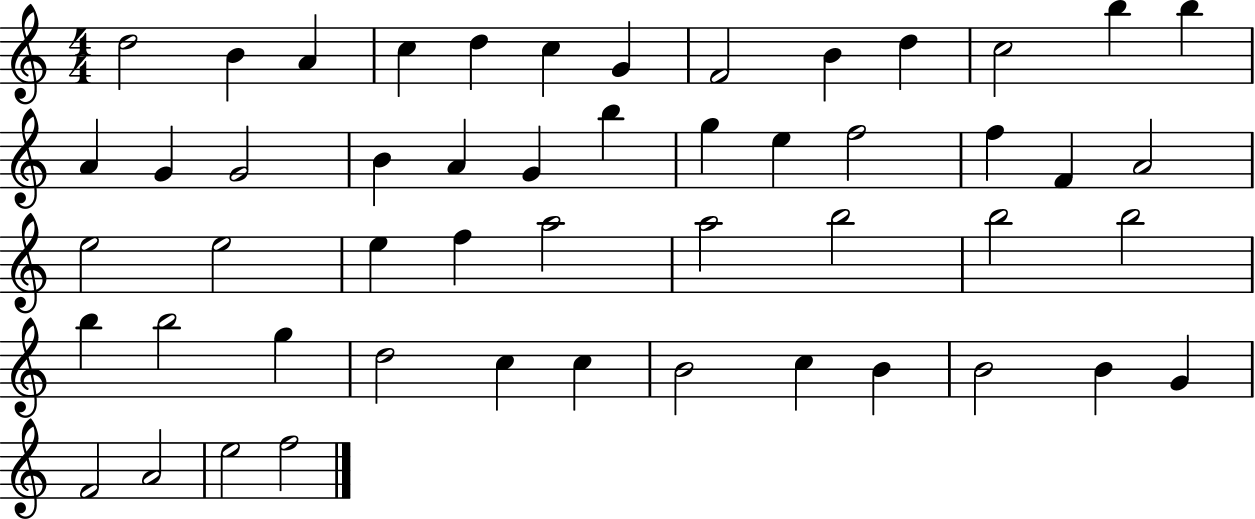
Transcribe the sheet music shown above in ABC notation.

X:1
T:
M:4/4
L:1/8
K:C
d4 B2 A2 | c2 d2 c2 G2 | F4 B2 d2 | c4 b2 b2 |
A2 G2 G4 | B2 A2 G2 b2 | g2 e2 f4 | f2 F2 A4 |
e4 e4 | e2 f2 a4 | a4 b4 | b4 b4 |
b2 b4 g2 | d4 c2 c2 | B4 c2 B2 | B4 B2 G2 |
F4 A4 | e4 f4 |]